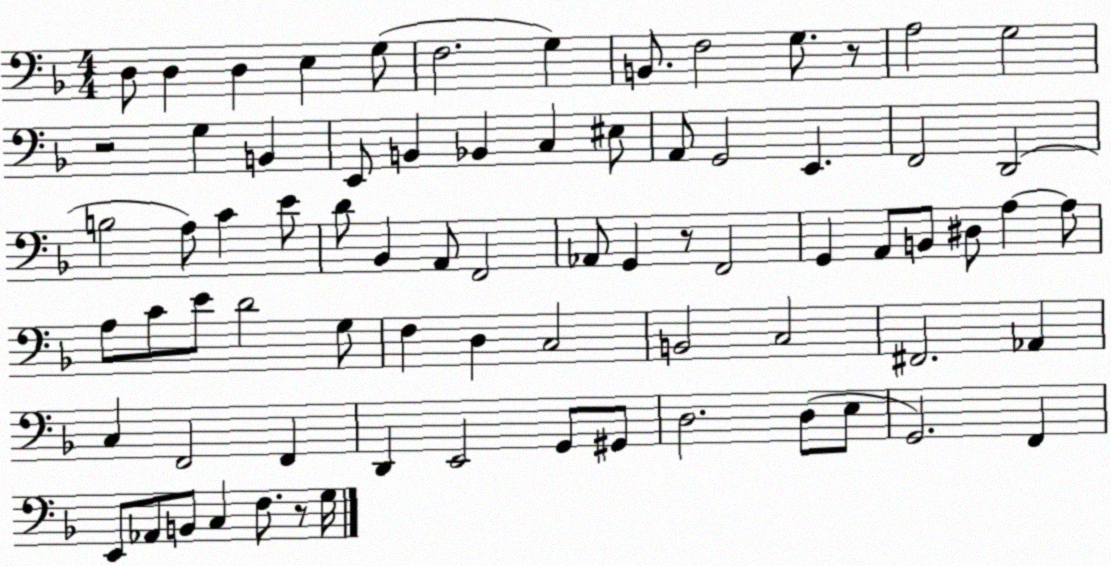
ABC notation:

X:1
T:
M:4/4
L:1/8
K:F clef=bass
D, D,2 D,2 E,2 (G, | F,6 G,2) | =B,,3/2 F,4 G,3/2 z | A,4 G,4 |
z4 G,2 =B,,2 | E,, =B,,2 _B,,2 C,2 ^E, | A,, G,,4 E,,3 | F,,4 (D,,4 |
=B,4 A,) C2 E | D B,,2 A,, F,,4 | _A,, G,,2 z F,,4 | G,,2 A,, =B,, ^D, A,2- A, |
A, C E D4 G, | F,2 D,2 C,4 | =B,,4 C,4 | ^F,,6 _A,,2 |
C,2 F,,4 F,,2 | D,,2 E,,4 G,, ^G,, | D,6 (D, E, | G,,6) F,,2 |
E,, _A,, =B,, C,2 F,3/2 z G,/2 |]